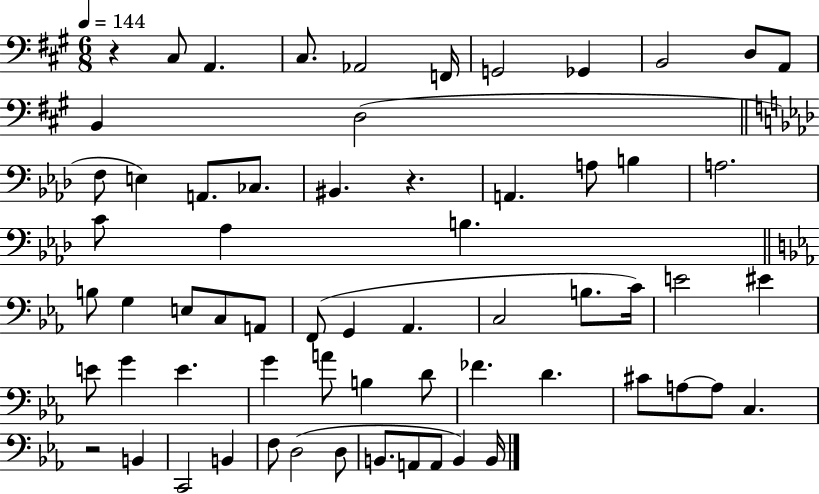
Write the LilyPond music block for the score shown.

{
  \clef bass
  \numericTimeSignature
  \time 6/8
  \key a \major
  \tempo 4 = 144
  r4 cis8 a,4. | cis8. aes,2 f,16 | g,2 ges,4 | b,2 d8 a,8 | \break b,4 d2( | \bar "||" \break \key aes \major f8 e4) a,8. ces8. | bis,4. r4. | a,4. a8 b4 | a2. | \break c'8 aes4 b4. | \bar "||" \break \key ees \major b8 g4 e8 c8 a,8 | f,8( g,4 aes,4. | c2 b8. c'16) | e'2 eis'4 | \break e'8 g'4 e'4. | g'4 a'8 b4 d'8 | fes'4. d'4. | cis'8 a8~ a8 c4. | \break r2 b,4 | c,2 b,4 | f8 d2( d8 | b,8. a,8 a,8 b,4) b,16 | \break \bar "|."
}